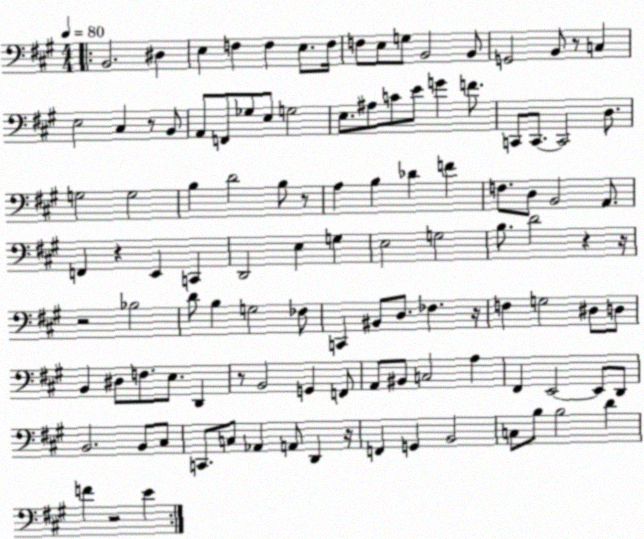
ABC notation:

X:1
T:
M:4/4
L:1/8
Q:1/4=80
K:A clef=bass
|: B,,6 ^D,2 | E,2 =F,2 =F,2 E,3/2 =F,/2 | =F, E, =G, B,,4 B,, | =G,,4 B,, z =C,2 |
E,4 C,2 z B,, | A,, =F,, _G, E, =G,4 | E,3/2 ^A, =C E =G2 =F3/2 | =C,, =C,,3/2- =C,,4 D,3/2 |
=G,4 =G,4 | B,2 D4 B, z | A,2 B,2 _D2 =F2 | =F,3/2 D, B,,4 A,,3/2 |
=F,,2 z2 E,,2 =C,,2 | D,,4 E,2 =G,2 | E,4 =G,4 | B,3/2 D4 z2 z/2 |
z4 _B,4 | D B,2 =G,4 _F, | =C,,2 ^B,, D,3/2 _F,3 z/2 | =F,2 =G,4 ^D, =D, |
B,,2 ^D, =F,3/2 E,3/2 =D,,2 | z B,,4 =G,,2 =F,, | A,, ^B,, =C,4 A,2 | F,,2 E,,4- E,, D,, |
B,,6 B,, C, | =C,,3/2 =C, _A,,2 =A,, D,,2 z/2 | =F,,2 =G,,2 B,,4 | =C, B, B,4 D2 |
=F2 z4 E2 :|